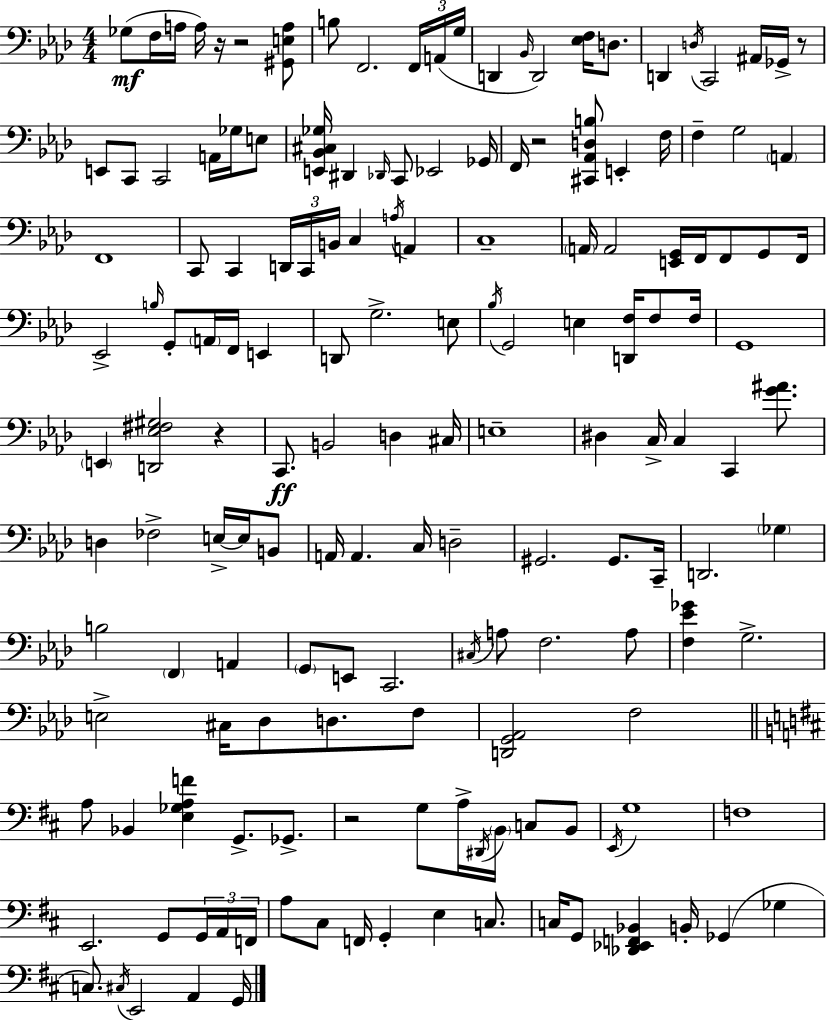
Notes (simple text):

Gb3/e F3/s A3/s A3/s R/s R/h [G#2,E3,A3]/e B3/e F2/h. 3(F2/s A2/s G3/s) D2/q {Bb2/s} D2/h [Eb3,F3]/s D3/e. D2/q {D3/s} C2/h A#2/s Gb2/s R/e E2/e C2/e C2/h A2/s Gb3/s E3/e [E2,Bb2,C#3,Gb3]/s D#2/q {Db2/s} C2/e Eb2/h Gb2/s F2/s R/h [C#2,Ab2,D3,B3]/e E2/q F3/s F3/q G3/h A2/q F2/w C2/e C2/q 3(D2/s C2/s B2/s) C3/q {A3/s} A2/q C3/w A2/s A2/h [E2,G2]/s F2/s F2/e G2/e F2/s Eb2/h {B3/s} G2/e A2/s F2/s E2/q D2/e G3/h. E3/e {Bb3/s} G2/h E3/q [D2,F3]/s F3/e F3/s G2/w E2/q [D2,Eb3,F#3,G#3]/h R/q C2/e. B2/h D3/q C#3/s E3/w D#3/q C3/s C3/q C2/q [G4,A#4]/e. D3/q Fb3/h E3/s E3/s B2/e A2/s A2/q. C3/s D3/h G#2/h. G#2/e. C2/s D2/h. Gb3/q B3/h F2/q A2/q G2/e E2/e C2/h. {C#3/s} A3/e F3/h. A3/e [F3,Eb4,Gb4]/q G3/h. E3/h C#3/s Db3/e D3/e. F3/e [D2,G2,Ab2]/h F3/h A3/e Bb2/q [E3,Gb3,A3,F4]/q G2/e. Gb2/e. R/h G3/e A3/s {D#2/s} B2/s C3/e B2/e {E2/s} G3/w F3/w E2/h. G2/e 3(G2/s A2/s F2/s) A3/e C#3/e F2/s G2/q E3/q C3/e. C3/s G2/e [Db2,Eb2,F2,Bb2]/q B2/s Gb2/q Gb3/q C3/e. {C#3/s} E2/h A2/q G2/s